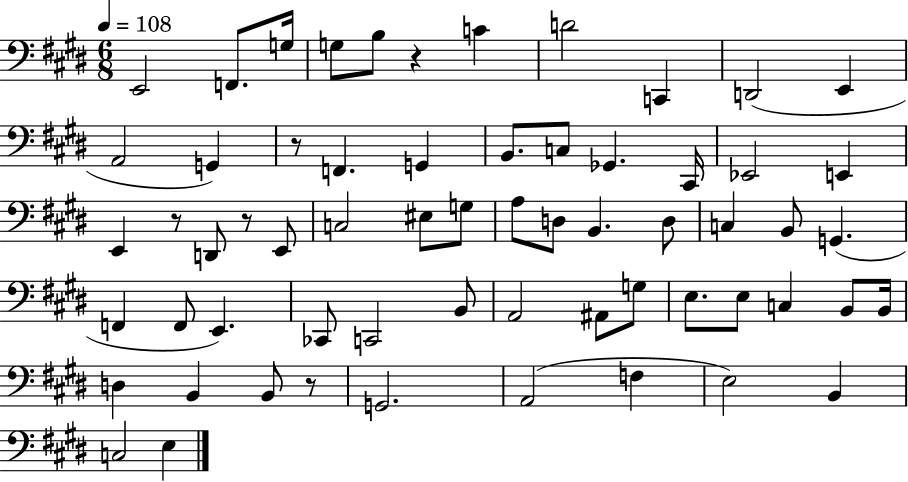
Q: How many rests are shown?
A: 5